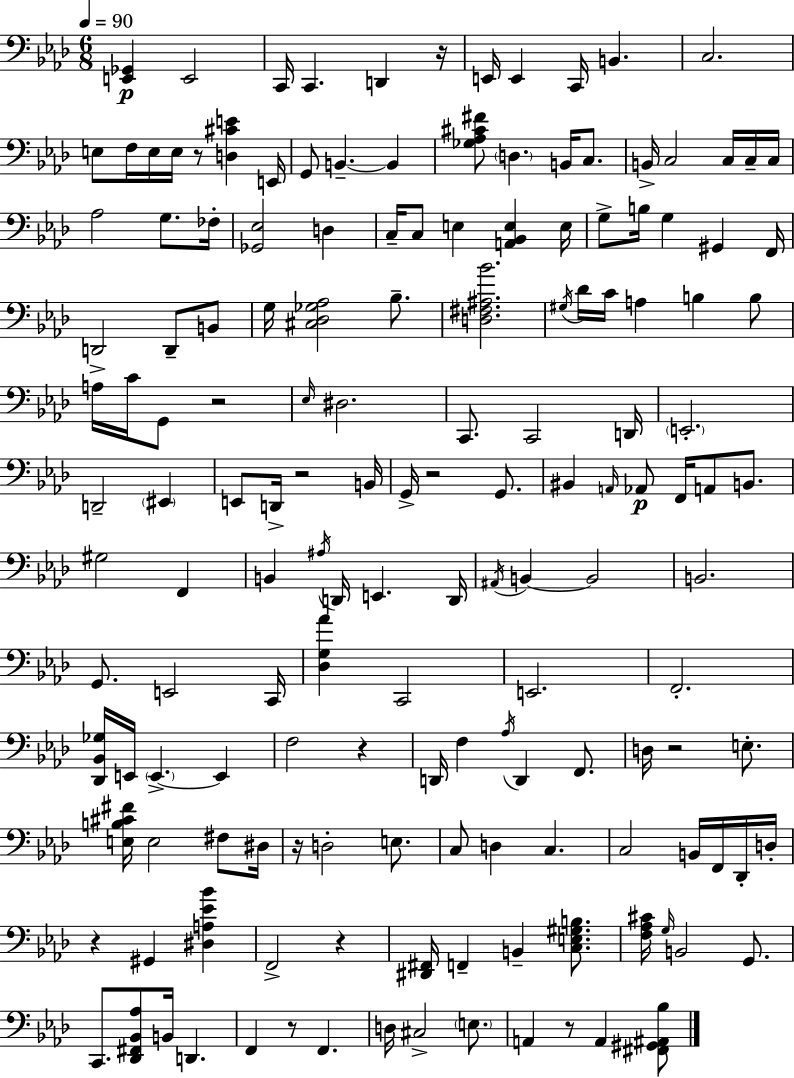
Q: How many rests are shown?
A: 12